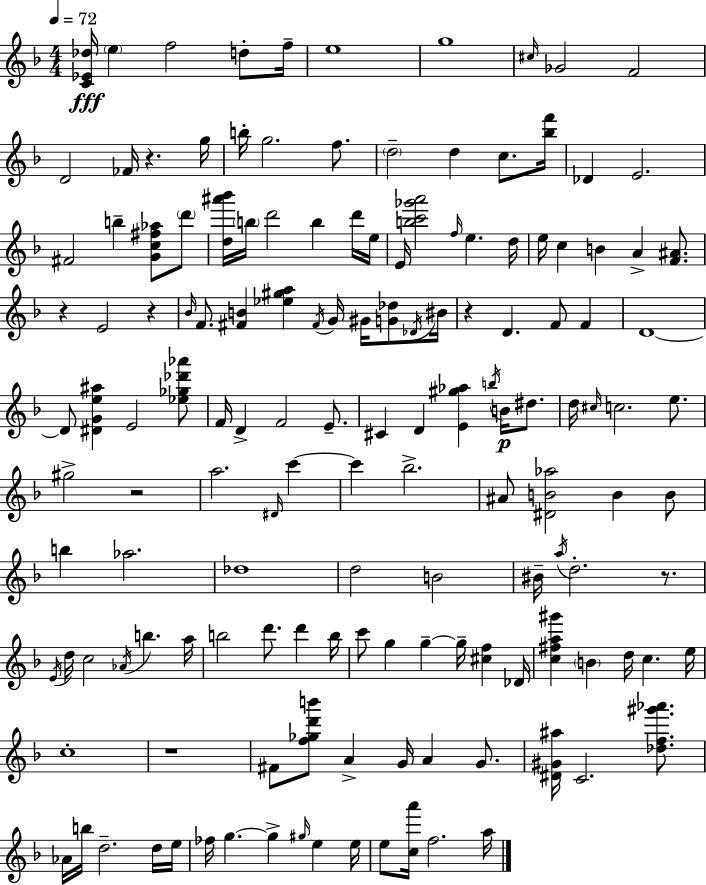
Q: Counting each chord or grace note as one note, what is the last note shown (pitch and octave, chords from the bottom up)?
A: A5